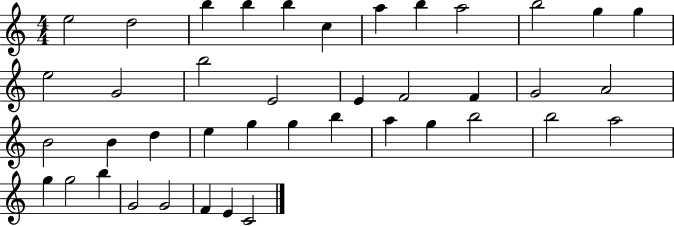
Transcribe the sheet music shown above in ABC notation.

X:1
T:
M:4/4
L:1/8
K:C
e4 d4 | b2 b2 b2 c2 | a2 b2 a4 | b4 g2 g2 |
e4 G4 | b4 E4 | E2 F4 F2 | G4 A4 |
B4 B2 d2 | e2 g2 g2 b2 | a2 g2 b4 | b4 a4 |
g2 g4 b2 | G4 G4 | F2 E2 C4 |]